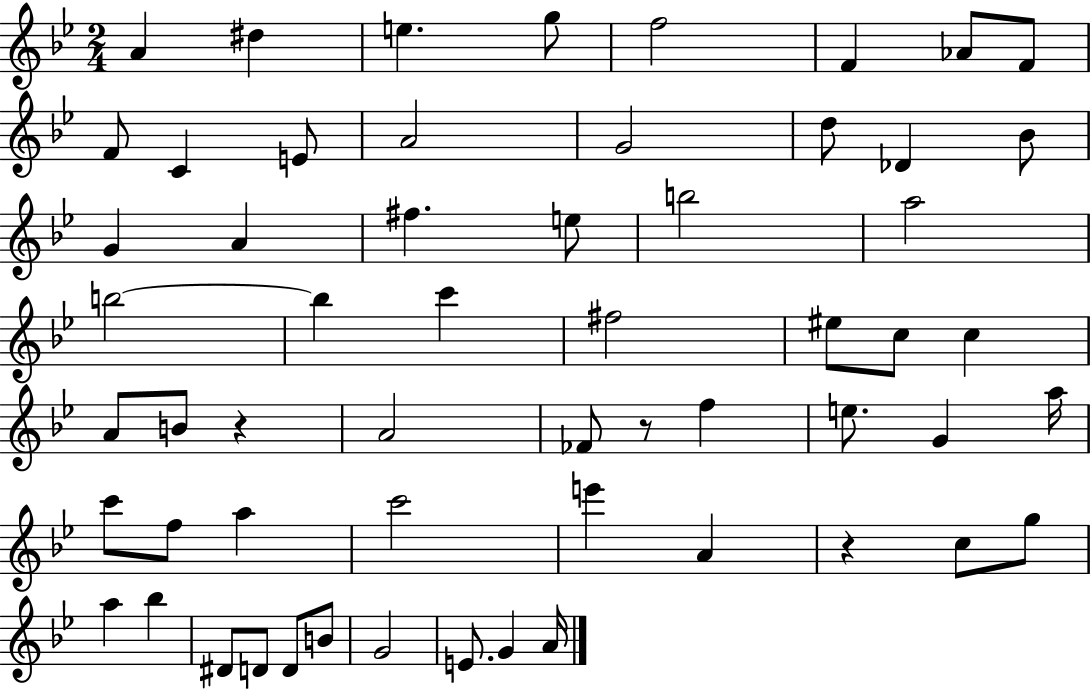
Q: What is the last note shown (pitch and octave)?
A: A4